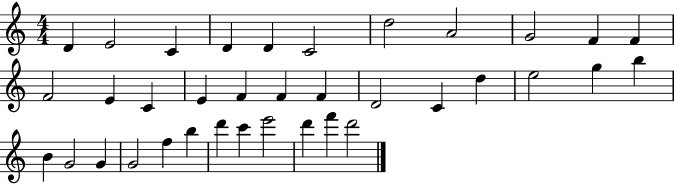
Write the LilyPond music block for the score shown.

{
  \clef treble
  \numericTimeSignature
  \time 4/4
  \key c \major
  d'4 e'2 c'4 | d'4 d'4 c'2 | d''2 a'2 | g'2 f'4 f'4 | \break f'2 e'4 c'4 | e'4 f'4 f'4 f'4 | d'2 c'4 d''4 | e''2 g''4 b''4 | \break b'4 g'2 g'4 | g'2 f''4 b''4 | d'''4 c'''4 e'''2 | d'''4 f'''4 d'''2 | \break \bar "|."
}